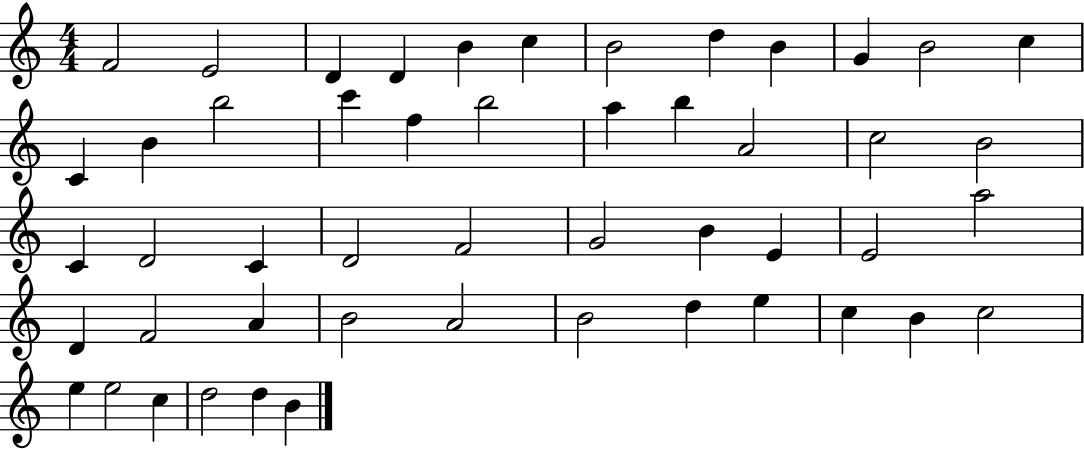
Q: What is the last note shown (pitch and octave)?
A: B4